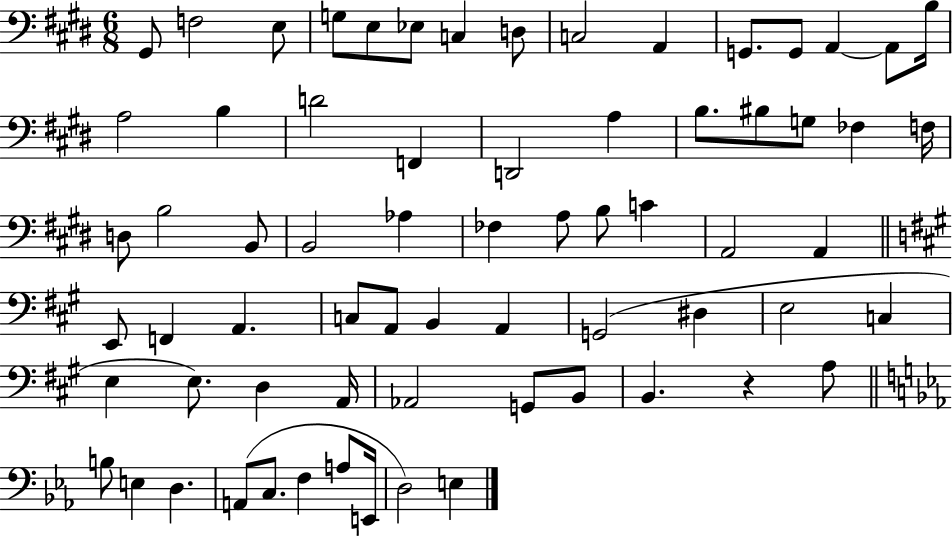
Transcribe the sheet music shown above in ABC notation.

X:1
T:
M:6/8
L:1/8
K:E clef=bass
G,, =F,4 E, | =G, E, _E, =C,2 =D, | =C,4 A,,2 | =G,,3/2 =G,, A,,2- A,, B,/2 |
A,4 B,2 | =D4 =F,,2 | =D,,4 A,2 | B,3/2 ^B, =G, _F,2 =F,/2 |
=D, B,4 B,, | B,,4 _A,2 | _F,2 A, B, =C2 | A,,4 A,,2 ||
K:A clef=bass
E,, =F,,2 A,,3 | =C, A,, B,,2 A,,2 | (=G,,4 ^D,2 | E,4 =C,2 |
E,2 E,3/2) D,2 A,,/2 | _A,,4 =G,, B,, | B,,3 z2 A, ||
K:Eb clef=bass
=B, =E,2 D,3 | (=A,, C,3/2 F,2 =A, =E,,/2 | D,4) =E,2 |]